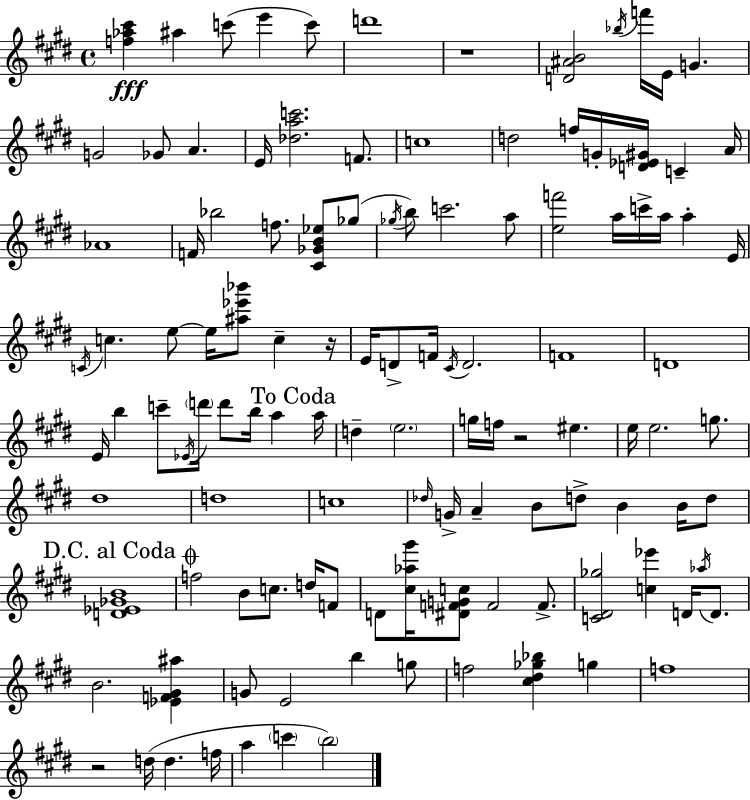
[F5,Ab5,C#6]/q A#5/q C6/e E6/q C6/e D6/w R/w [D4,A#4,B4]/h {Bb5/s} F6/s E4/s G4/q. G4/h Gb4/e A4/q. E4/s [Db5,A5,C6]/h. F4/e. C5/w D5/h F5/s G4/s [D4,Eb4,G#4]/s C4/q A4/s Ab4/w F4/s Bb5/h F5/e. [C#4,Gb4,B4,Eb5]/e Gb5/e {Gb5/s} B5/e C6/h. A5/e [E5,F6]/h A5/s C6/s A5/s A5/q E4/s {C4/s} C5/q. E5/e E5/s [A#5,Eb6,Bb6]/e C5/q R/s E4/s D4/e F4/s {C#4/s} D4/h. F4/w D4/w E4/s B5/q C6/e {Eb4/s} D6/s D6/e B5/s A5/q A5/s D5/q E5/h. G5/s F5/s R/h E#5/q. E5/s E5/h. G5/e. D#5/w D5/w C5/w {Db5/s} G4/s A4/q B4/e D5/e B4/q B4/s D5/e [D4,Eb4,Gb4,B4]/w F5/h B4/e C5/e. D5/s F4/e D4/e [C#5,Ab5,G#6]/s [D#4,F4,G4,C5]/e F4/h F4/e. [C4,D#4,Gb5]/h [C5,Eb6]/q D4/s {Ab5/s} D4/e. B4/h. [Eb4,F4,G#4,A#5]/q G4/e E4/h B5/q G5/e F5/h [C#5,D#5,Gb5,Bb5]/q G5/q F5/w R/h D5/s D5/q. F5/s A5/q C6/q B5/h